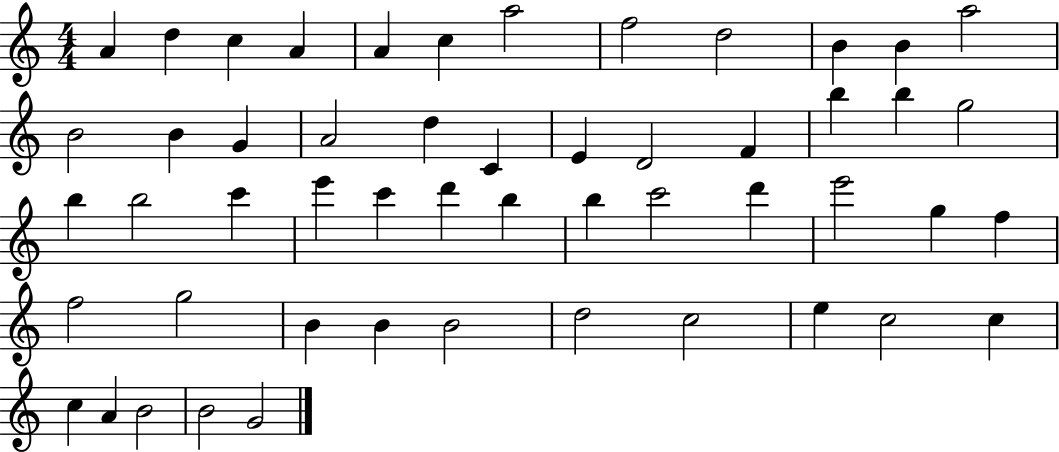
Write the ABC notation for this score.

X:1
T:
M:4/4
L:1/8
K:C
A2 d2 c2 A2 | A2 c2 a4 | f4 d4 | B2 B2 a4 |
B4 B2 G2 | A4 d2 C2 | E2 D4 F2 | b2 b2 g4 |
b2 b4 c'2 | e'2 c'2 d'2 b2 | b2 c'4 d'2 | e'4 g2 f2 |
f4 g4 | B2 B2 B4 | d4 c4 | e2 c4 c2 |
c2 A2 B4 | B4 G4 |]